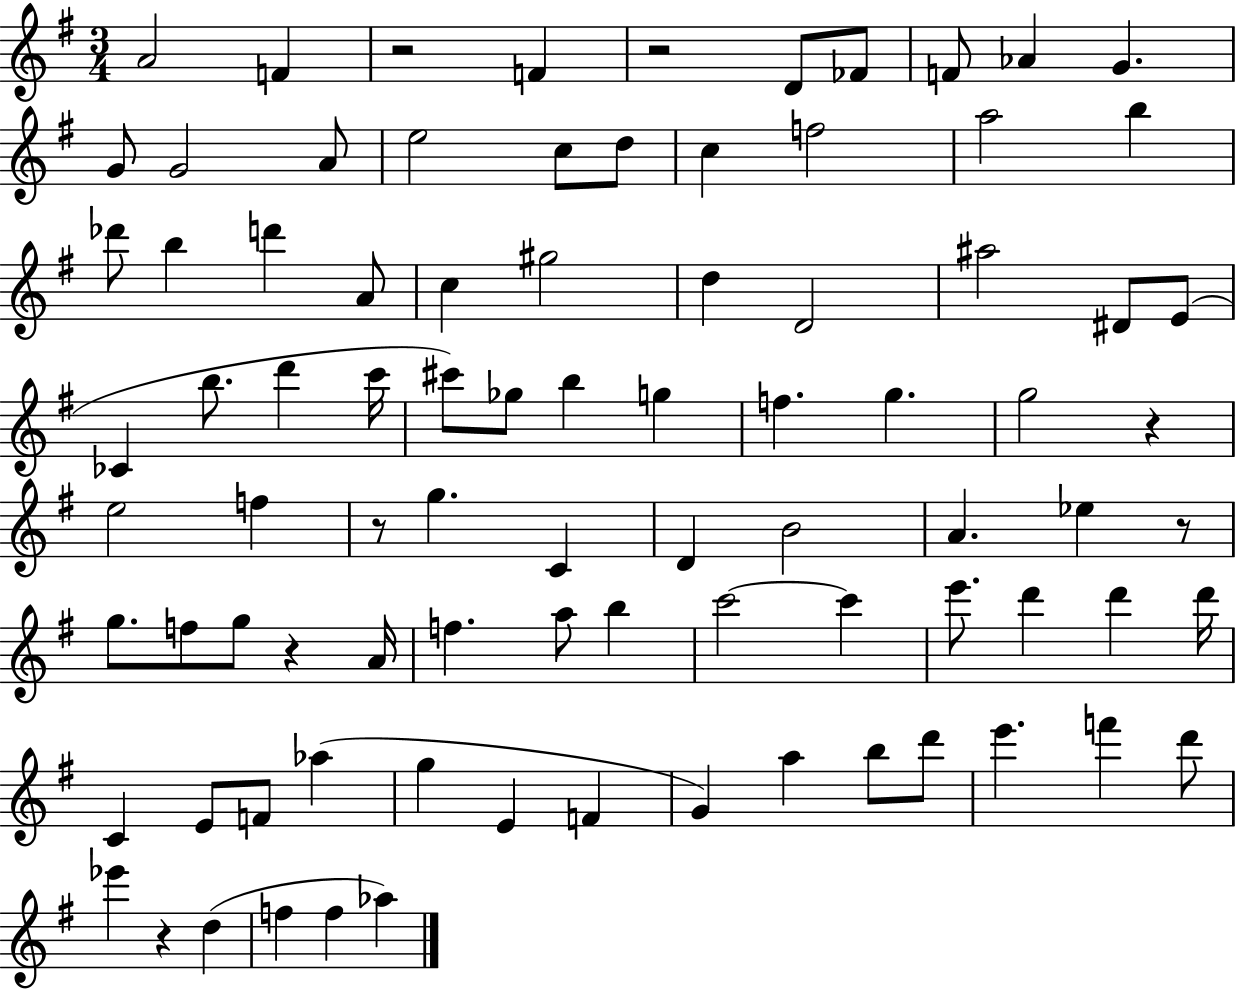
X:1
T:
M:3/4
L:1/8
K:G
A4 =F2 | z4 =F2 | z4 D _F | =F _A2 G3 |
G G4 A | e4 c d | c2 =f4 | a4 b2 |
_d' b2 =d'2 A | c2 ^g4 | d2 D4 | ^a4 ^D (E |
_C2 b3/2 d'2 =c'/2 | ^c') _g b2 =g2 | =f3 g3 | g4 z2 |
e4 =f2 | z g3 C2 | D2 B4 | A3 _e2 z |
g3/2 =f g z2 A/2 | =f3 a b2 | c'4- c'2 | e'3/2 d'2 d'2 d'/2 |
C2 E =F (_a2 | g2 E2 =F2 | G2) a2 b d' | e'3 =f'2 d' |
_e'2 z2 (d2 | =f2 =f2 _a2) |]